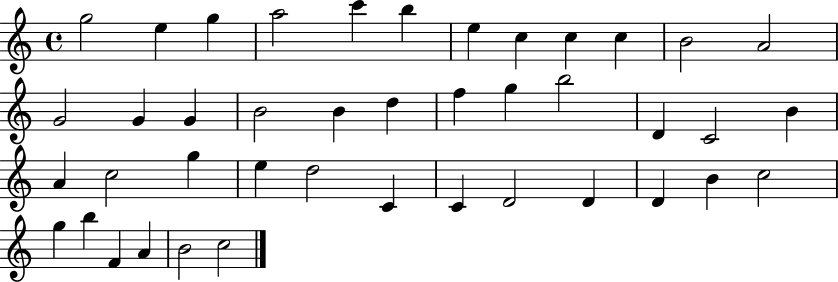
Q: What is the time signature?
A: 4/4